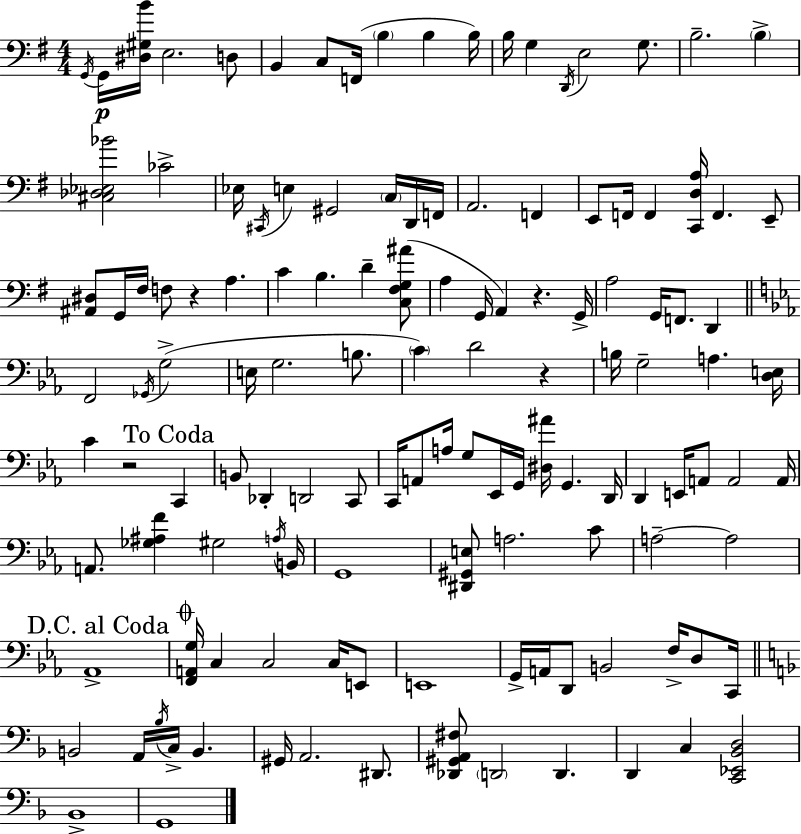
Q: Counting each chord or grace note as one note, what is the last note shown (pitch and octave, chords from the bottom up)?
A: G2